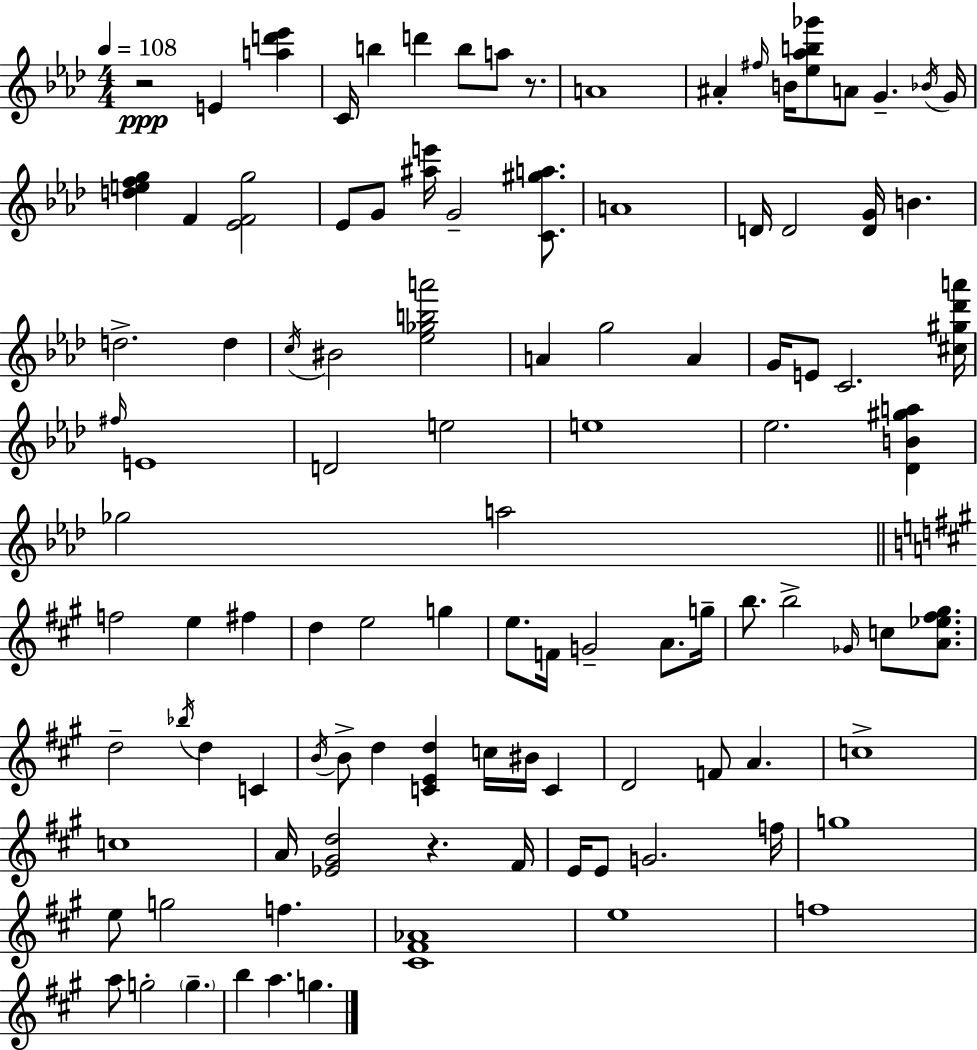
X:1
T:
M:4/4
L:1/8
Q:1/4=108
K:Ab
!ppp!z4 =E2 [=a=d'_e']2 | C/2 =b2 =d'2 =b =a z3/2 | =A8 | .^A2 {^f/2} =B/2 [e_a=b_g'] =A !tenuto!=G3 {/_B/2} =G/2 |
[=d=efg]2 F2 [_EFg]4 | E G [^a=e']/2 !tenuto!G4 [C^g=a]3/2 | =A8 | =D/2 =D4 [=DG]/2 =B3 |
!accent!=d6 =d2 | {/c/2} ^B4 [e_g=b=a']4 | =A2 g4 =A2 | G/2 =E C6 [^c^gd'=a']/2 |
{^f/2} =E8 | =D4 =e4 | =e8 | e6 [D=B^g=a]2 |
_g4 =a4 ||
K:A
=f4 e2 ^f2 | d2 e4 =g2 | e3/2 =F/2 !tenuto!=G4 A3/2 !tenuto!=g/2 | b3/2 !accent!b4 {_G/2} =c [A_ef^g]3/2 |
!tenuto!d4 {/_b/2} d2 =C2 | {/B/2} !accent!B d2 [=CEd]2 =c/2 ^B/2 =C2 | D4 =F A3 | !accent!=c8 |
=c8 | A/2 [_EGd]4 z3 F/2 | E/2 E =G6 =f/2 | =g8 |
e =g4 =f3 | [CF_A]8 | e8 | =f8 |
a .=g4 !tenuto!=g3 | b2 a3 =g3 |]